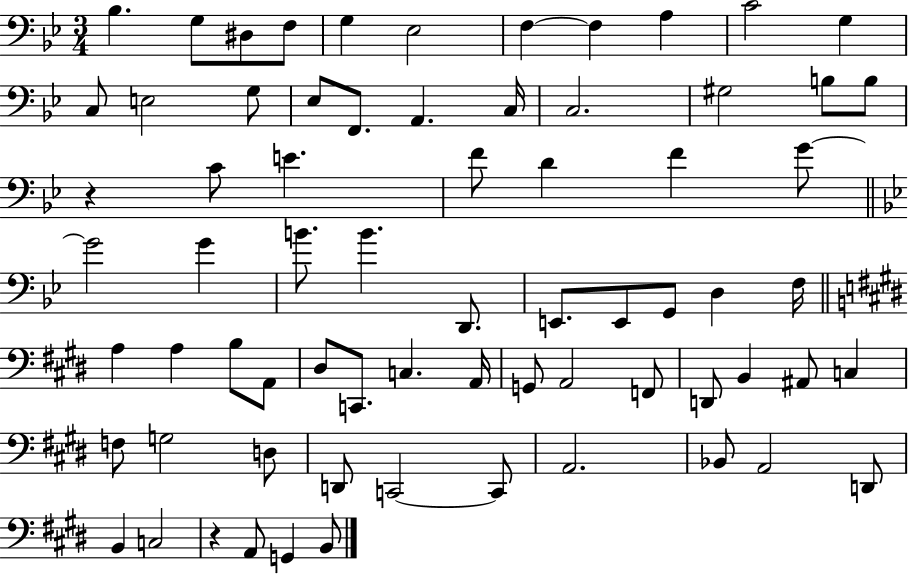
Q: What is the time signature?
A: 3/4